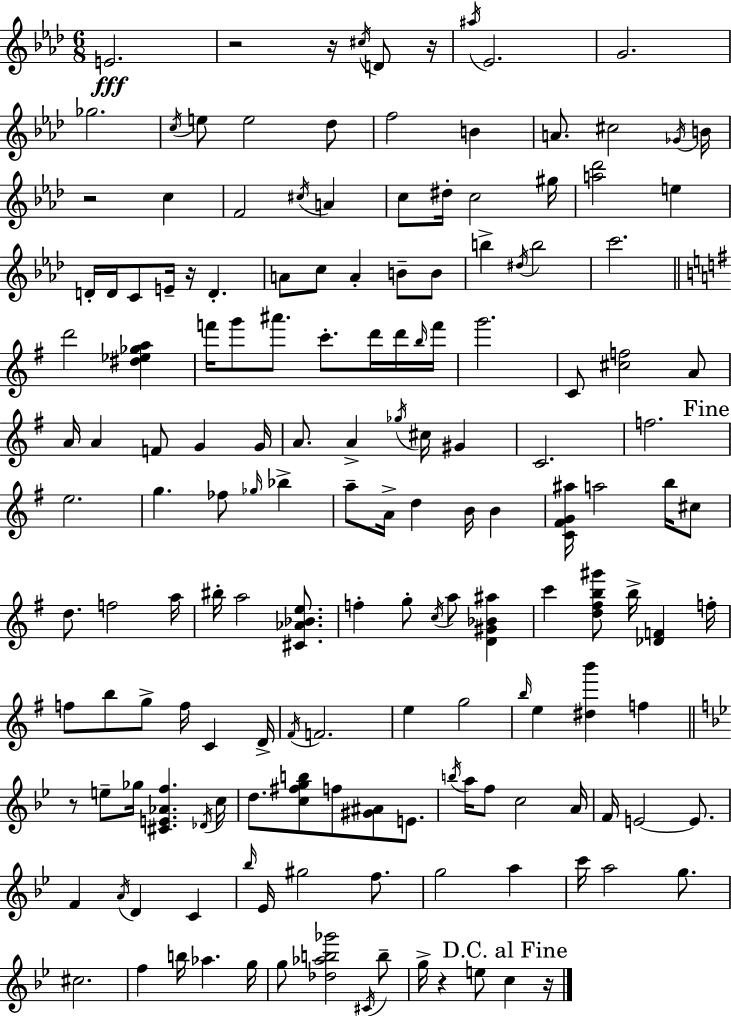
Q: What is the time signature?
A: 6/8